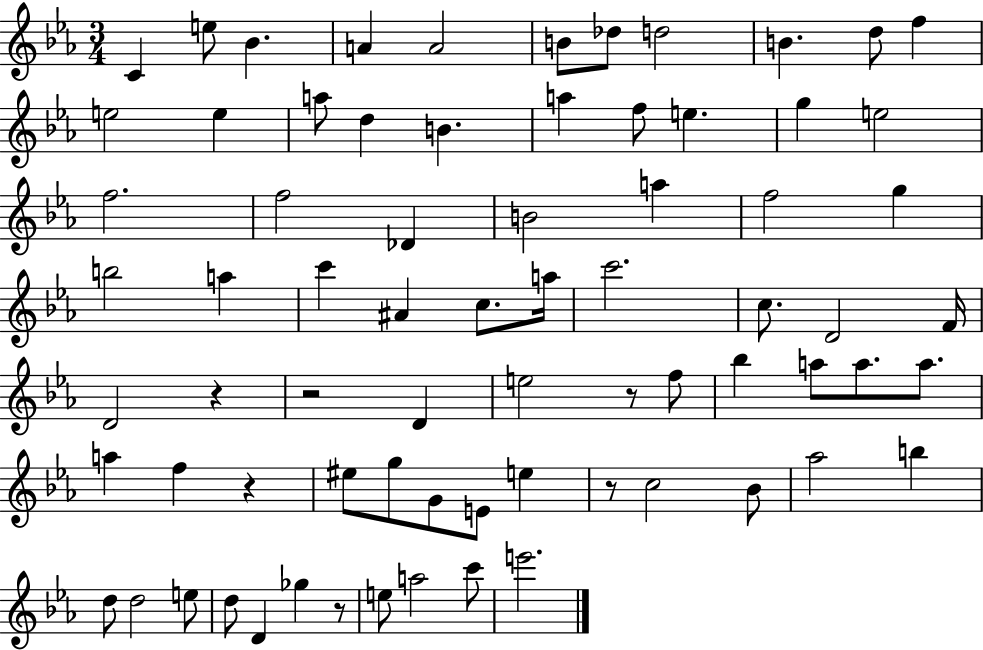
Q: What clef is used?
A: treble